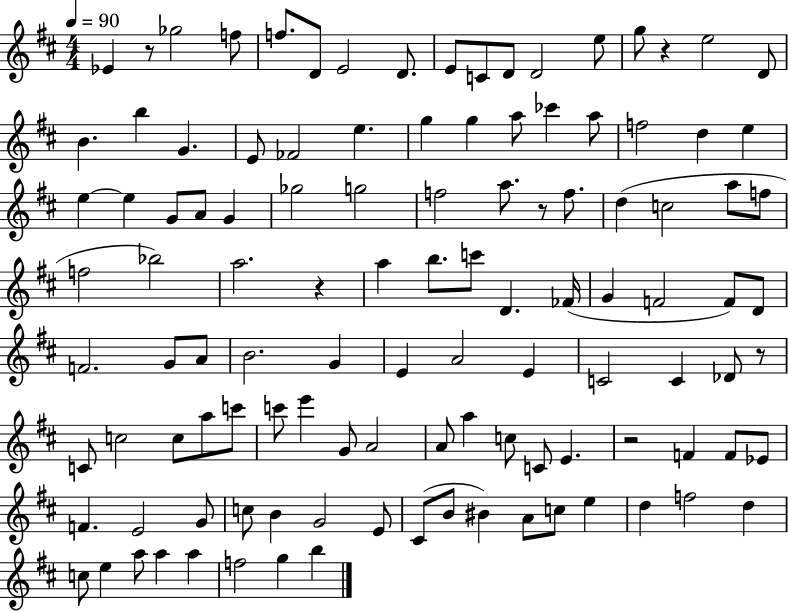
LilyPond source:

{
  \clef treble
  \numericTimeSignature
  \time 4/4
  \key d \major
  \tempo 4 = 90
  ees'4 r8 ges''2 f''8 | f''8. d'8 e'2 d'8. | e'8 c'8 d'8 d'2 e''8 | g''8 r4 e''2 d'8 | \break b'4. b''4 g'4. | e'8 fes'2 e''4. | g''4 g''4 a''8 ces'''4 a''8 | f''2 d''4 e''4 | \break e''4~ e''4 g'8 a'8 g'4 | ges''2 g''2 | f''2 a''8. r8 f''8. | d''4( c''2 a''8 f''8 | \break f''2 bes''2) | a''2. r4 | a''4 b''8. c'''8 d'4. fes'16( | g'4 f'2 f'8) d'8 | \break f'2. g'8 a'8 | b'2. g'4 | e'4 a'2 e'4 | c'2 c'4 des'8 r8 | \break c'8 c''2 c''8 a''8 c'''8 | c'''8 e'''4 g'8 a'2 | a'8 a''4 c''8 c'8 e'4. | r2 f'4 f'8 ees'8 | \break f'4. e'2 g'8 | c''8 b'4 g'2 e'8 | cis'8( b'8 bis'4) a'8 c''8 e''4 | d''4 f''2 d''4 | \break c''8 e''4 a''8 a''4 a''4 | f''2 g''4 b''4 | \bar "|."
}